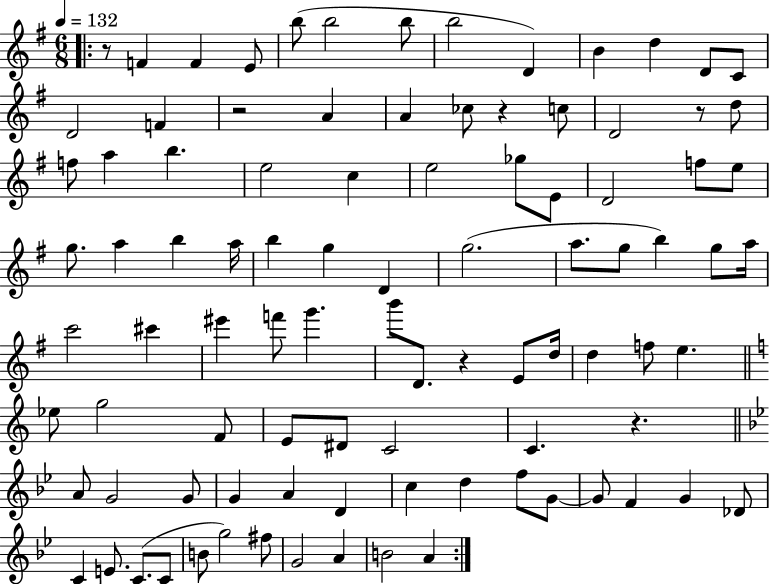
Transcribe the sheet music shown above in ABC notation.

X:1
T:
M:6/8
L:1/8
Q:1/4=132
K:G
|: z =F2 =F2 E | (b b4 b | b4 D2) | B2 d2 D C |
D4 =F2 | z4 A2 | A2 _c z2 =c | D4 z d |
=f a2 b3 | e4 c2 | e4 _g E | D4 =f e |
g3/2 a2 b2 a/2 | b2 g2 D2 | (g6 | a3/2 g b2) g a/2 |
c'4 ^c'2 | ^e'2 =f' g'3 | b' D3/2 z2 E d/2 | d2 =f e3 ||
K:Am
_e g4 F | E ^D C4 | C3 z3 ||
K:Bb
A G4 G | G2 A2 D2 | c2 d2 f G- | G F2 G2 _D |
C2 =E3/2 (C3/2 C | =B g4) ^f | G4 A2 | =B4 A2 :|